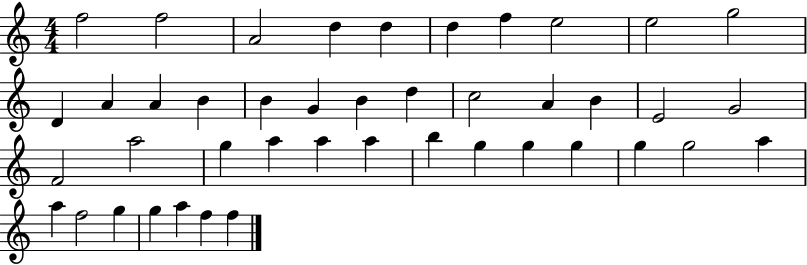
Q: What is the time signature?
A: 4/4